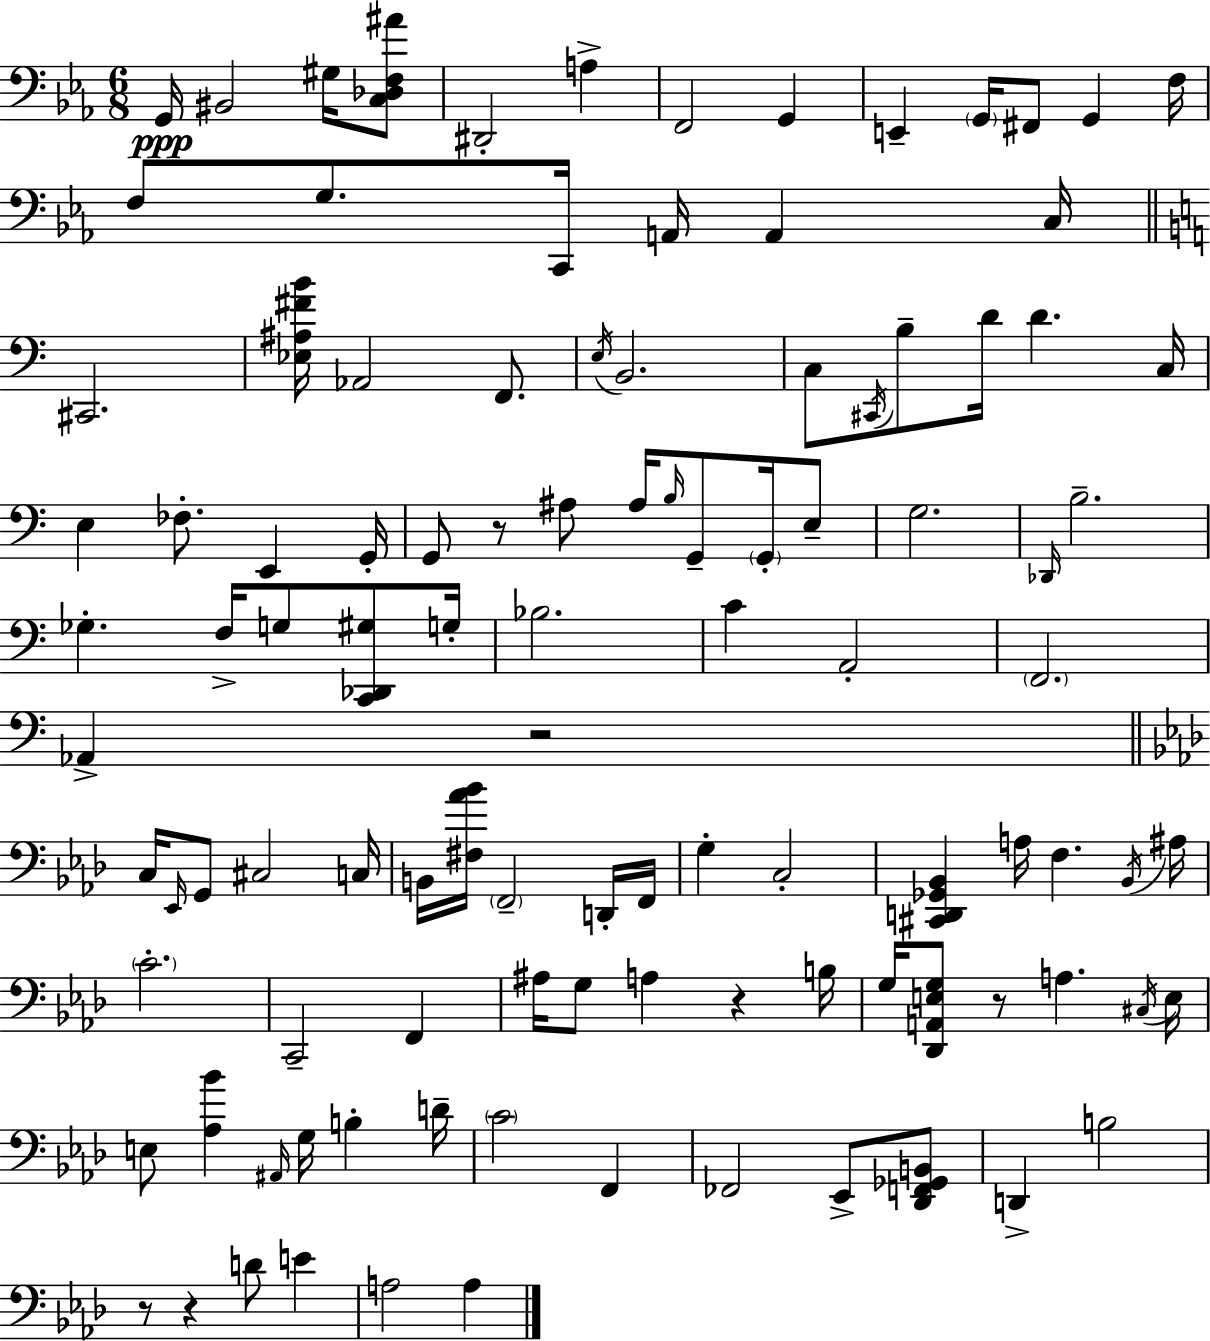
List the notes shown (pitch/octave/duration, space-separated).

G2/s B#2/h G#3/s [C3,Db3,F3,A#4]/e D#2/h A3/q F2/h G2/q E2/q G2/s F#2/e G2/q F3/s F3/e G3/e. C2/s A2/s A2/q C3/s C#2/h. [Eb3,A#3,F#4,B4]/s Ab2/h F2/e. {E3/s} B2/h. C3/e {C#2/s} B3/e D4/s D4/q. C3/s E3/q Fb3/e. E2/q G2/s G2/e R/e A#3/e A#3/s {B3/s} G2/e G2/s E3/e G3/h. {Db2/s} B3/h. Gb3/q. F3/s G3/e [C2,Db2,G#3]/e G3/s Bb3/h. C4/q A2/h F2/h. Ab2/q R/h C3/s {Eb2/s} G2/e C#3/h C3/s B2/s [F#3,Ab4,Bb4]/s F2/h D2/s F2/s G3/q C3/h [C#2,D2,Gb2,Bb2]/q A3/s F3/q. {Bb2/s} A#3/s C4/h. C2/h F2/q A#3/s G3/e A3/q R/q B3/s G3/s [Db2,A2,E3,G3]/e R/e A3/q. {C#3/s} E3/s E3/e [Ab3,Bb4]/q {A#2/s} G3/s B3/q D4/s C4/h F2/q Fb2/h Eb2/e [Db2,F2,Gb2,B2]/e D2/q B3/h R/e R/q D4/e E4/q A3/h A3/q